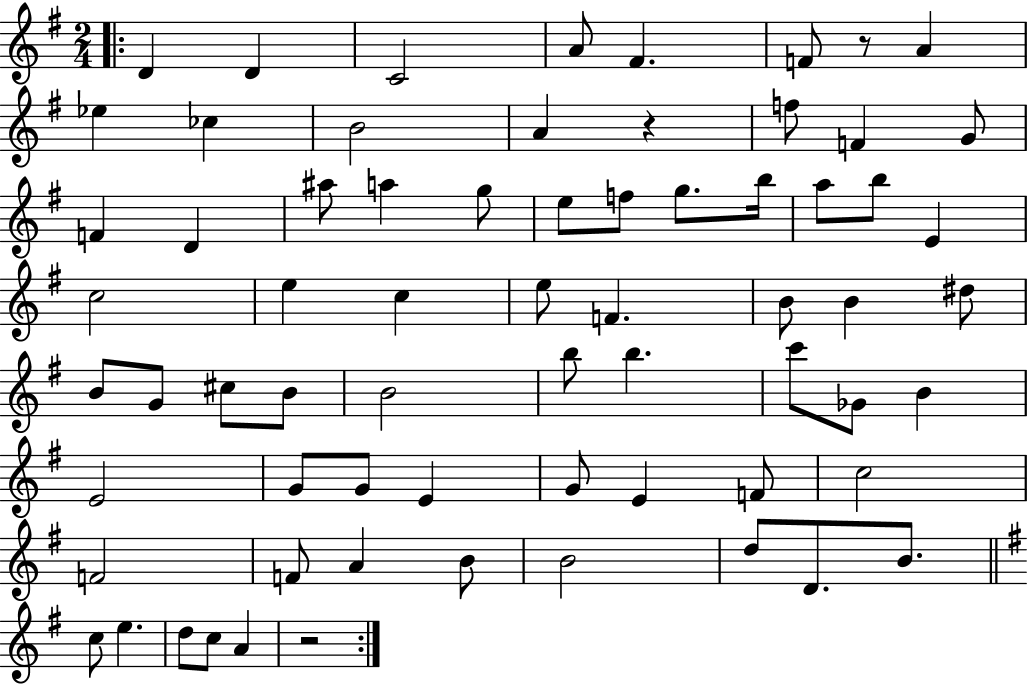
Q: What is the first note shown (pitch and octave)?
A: D4